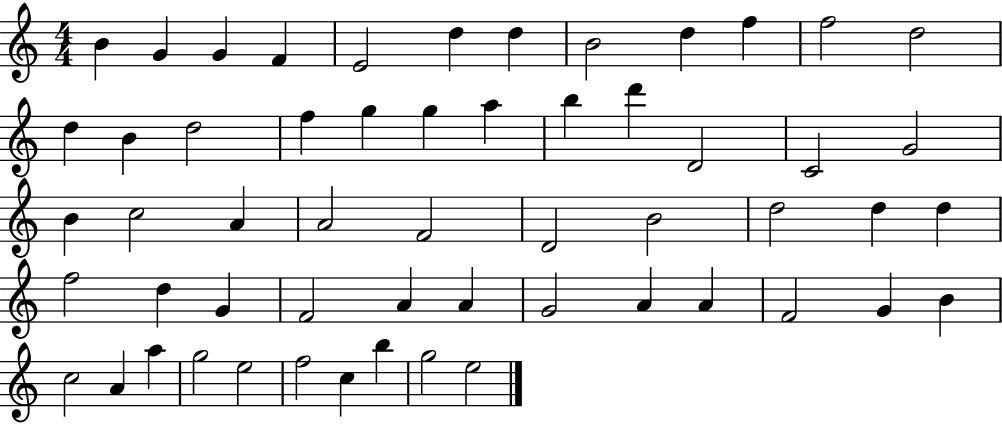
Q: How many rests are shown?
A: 0